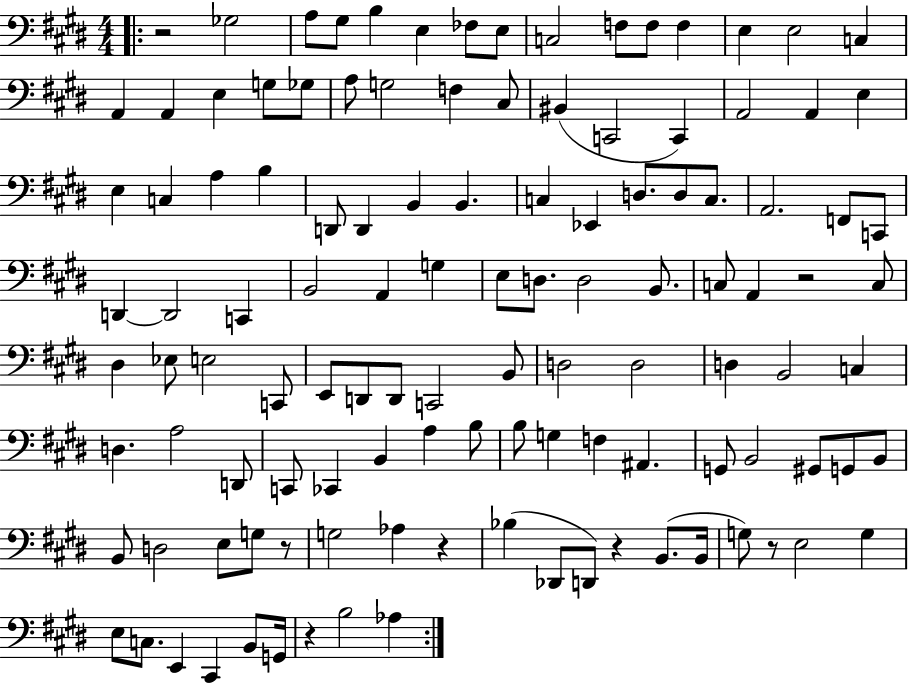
{
  \clef bass
  \numericTimeSignature
  \time 4/4
  \key e \major
  \repeat volta 2 { \bar ".|:" r2 ges2 | a8 gis8 b4 e4 fes8 e8 | c2 f8 f8 f4 | e4 e2 c4 | \break a,4 a,4 e4 g8 ges8 | a8 g2 f4 cis8 | bis,4( c,2 c,4) | a,2 a,4 e4 | \break e4 c4 a4 b4 | d,8 d,4 b,4 b,4. | c4 ees,4 d8. d8 c8. | a,2. f,8 c,8 | \break d,4~ d,2 c,4 | b,2 a,4 g4 | e8 d8. d2 b,8. | c8 a,4 r2 c8 | \break dis4 ees8 e2 c,8 | e,8 d,8 d,8 c,2 b,8 | d2 d2 | d4 b,2 c4 | \break d4. a2 d,8 | c,8 ces,4 b,4 a4 b8 | b8 g4 f4 ais,4. | g,8 b,2 gis,8 g,8 b,8 | \break b,8 d2 e8 g8 r8 | g2 aes4 r4 | bes4( des,8 d,8) r4 b,8.( b,16 | g8) r8 e2 g4 | \break e8 c8. e,4 cis,4 b,8 g,16 | r4 b2 aes4 | }
}